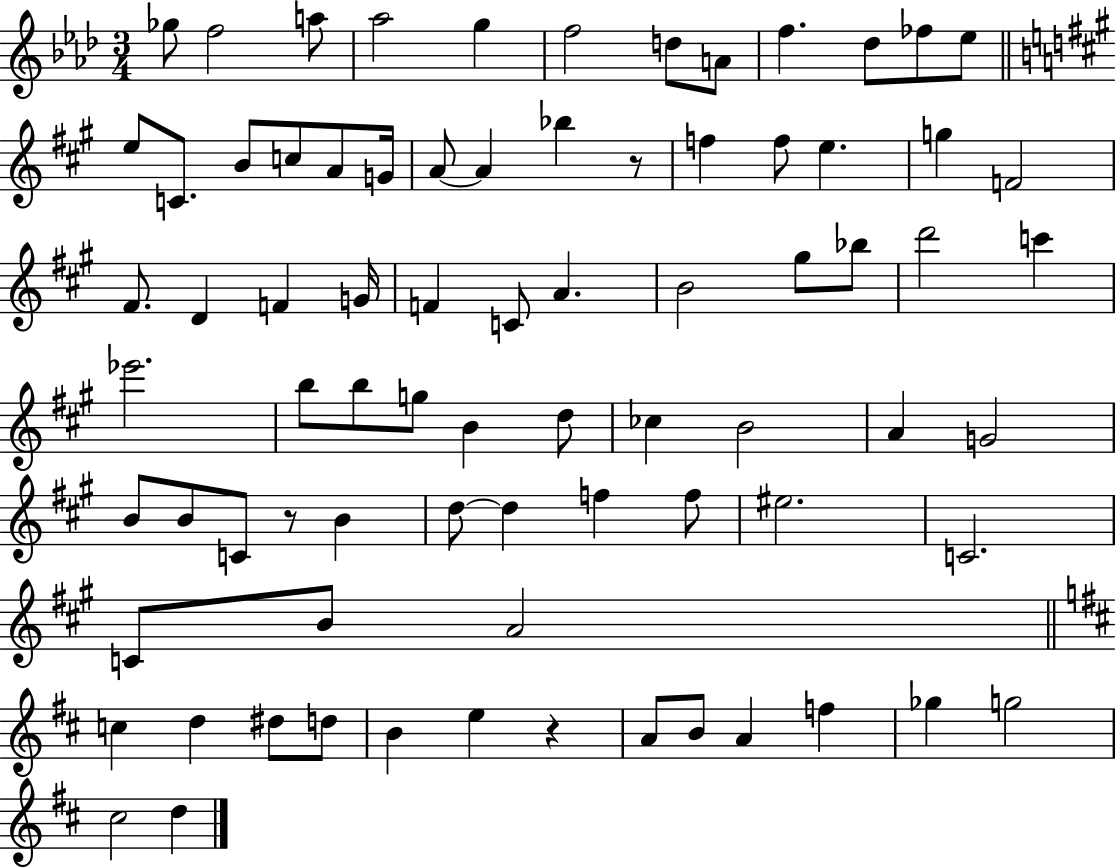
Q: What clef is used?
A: treble